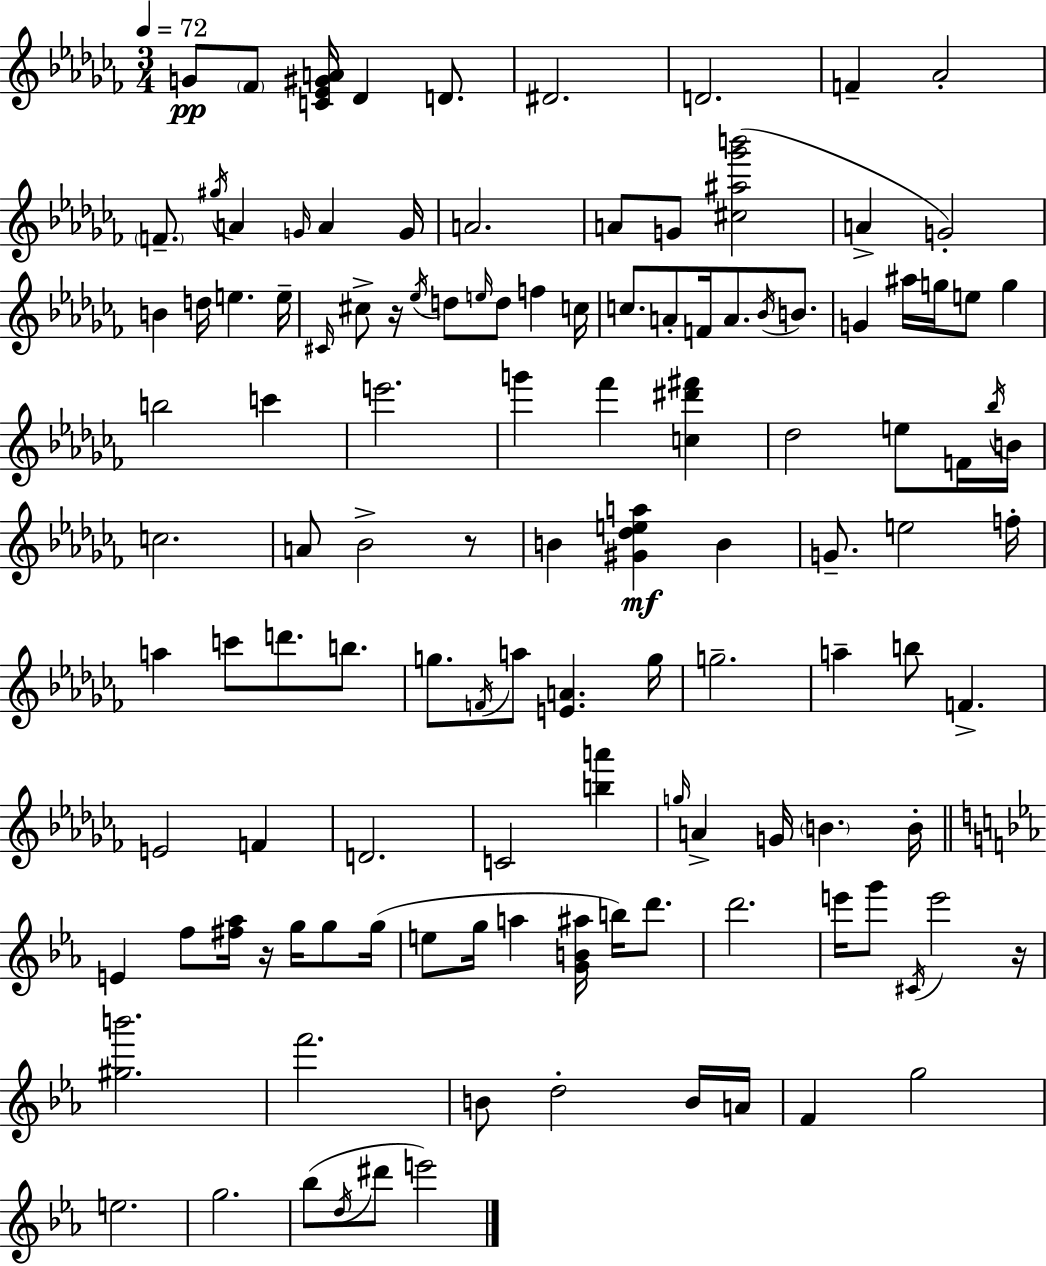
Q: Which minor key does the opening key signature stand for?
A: Ab minor